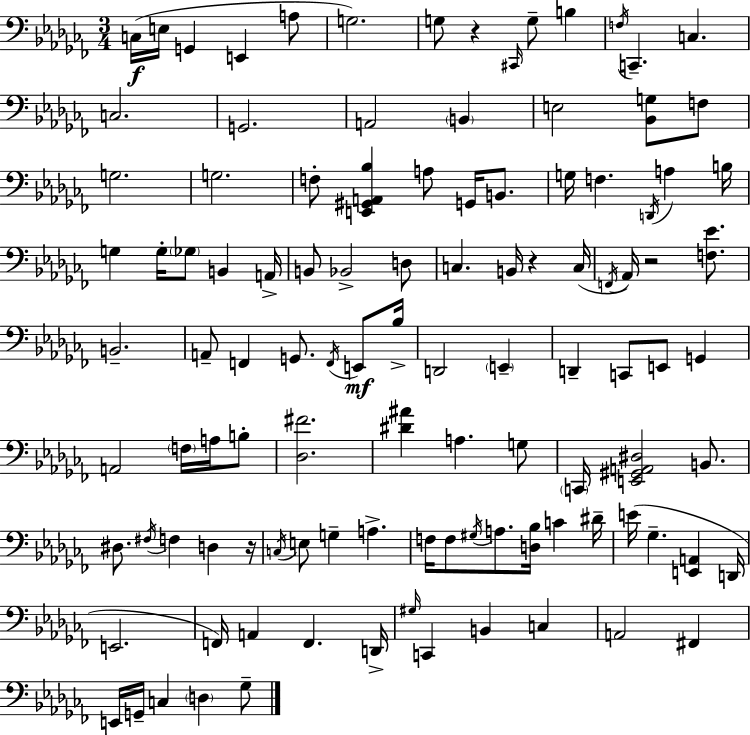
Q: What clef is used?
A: bass